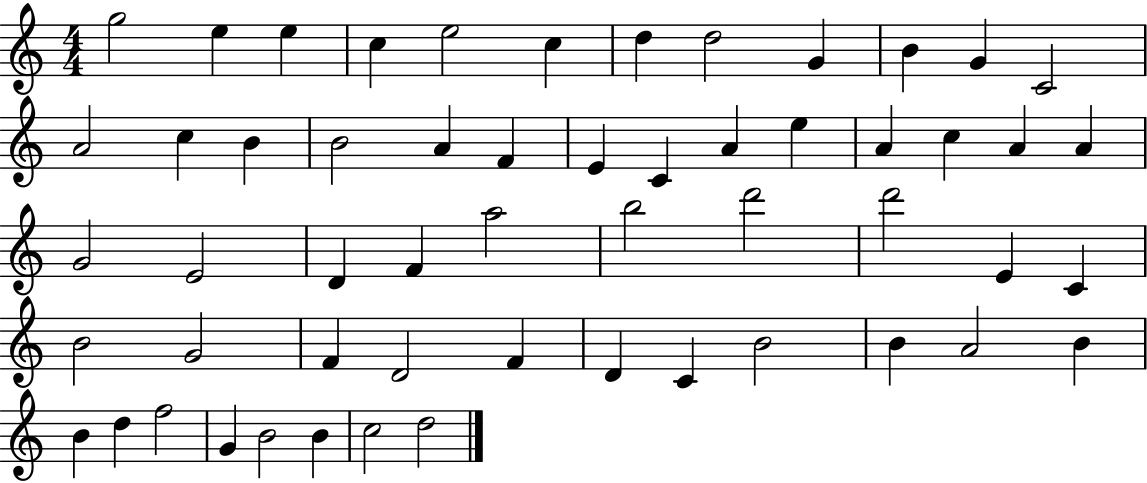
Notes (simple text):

G5/h E5/q E5/q C5/q E5/h C5/q D5/q D5/h G4/q B4/q G4/q C4/h A4/h C5/q B4/q B4/h A4/q F4/q E4/q C4/q A4/q E5/q A4/q C5/q A4/q A4/q G4/h E4/h D4/q F4/q A5/h B5/h D6/h D6/h E4/q C4/q B4/h G4/h F4/q D4/h F4/q D4/q C4/q B4/h B4/q A4/h B4/q B4/q D5/q F5/h G4/q B4/h B4/q C5/h D5/h